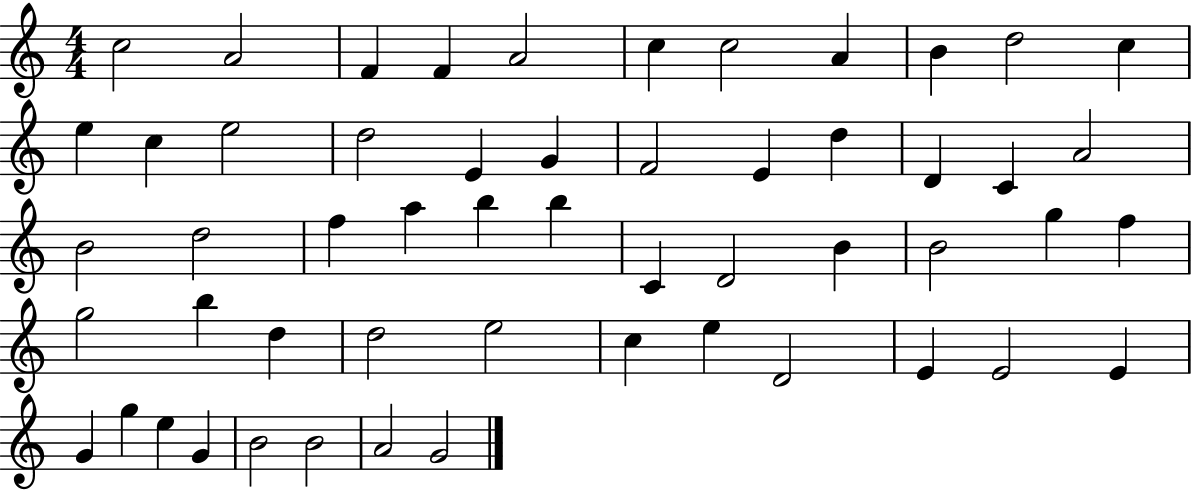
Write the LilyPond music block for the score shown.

{
  \clef treble
  \numericTimeSignature
  \time 4/4
  \key c \major
  c''2 a'2 | f'4 f'4 a'2 | c''4 c''2 a'4 | b'4 d''2 c''4 | \break e''4 c''4 e''2 | d''2 e'4 g'4 | f'2 e'4 d''4 | d'4 c'4 a'2 | \break b'2 d''2 | f''4 a''4 b''4 b''4 | c'4 d'2 b'4 | b'2 g''4 f''4 | \break g''2 b''4 d''4 | d''2 e''2 | c''4 e''4 d'2 | e'4 e'2 e'4 | \break g'4 g''4 e''4 g'4 | b'2 b'2 | a'2 g'2 | \bar "|."
}